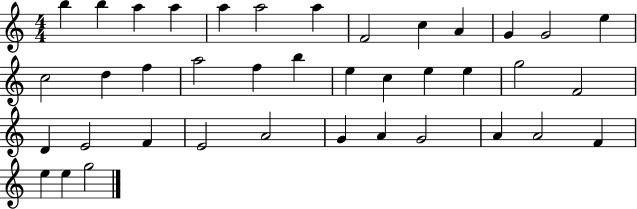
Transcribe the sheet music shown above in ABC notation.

X:1
T:
M:4/4
L:1/8
K:C
b2 b2 a2 a2 | a2 a4 a2 | F4 c2 A2 | G2 G4 e2 |
c4 d2 f2 | a4 f2 b2 | e2 c2 e2 e2 | g4 F4 |
D2 E4 F2 | E4 A4 | G2 A2 G4 | A2 A4 F2 |
e2 e2 g4 |]